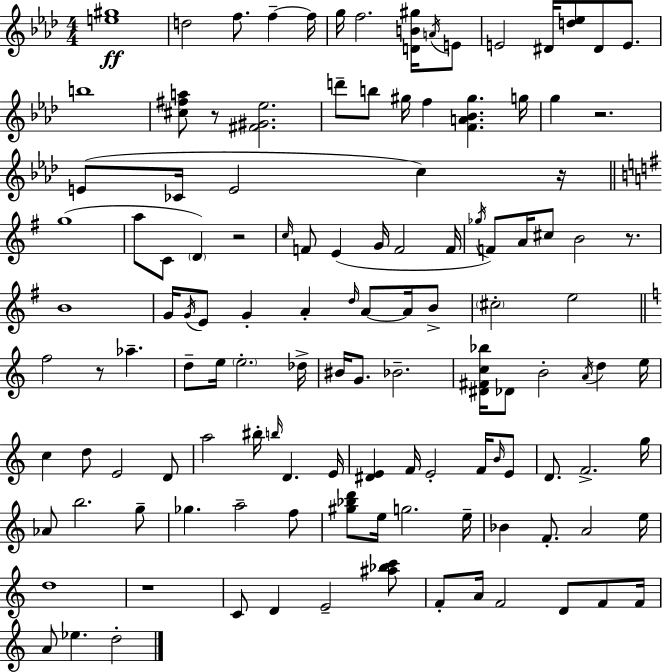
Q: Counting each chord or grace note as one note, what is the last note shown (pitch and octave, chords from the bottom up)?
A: D5